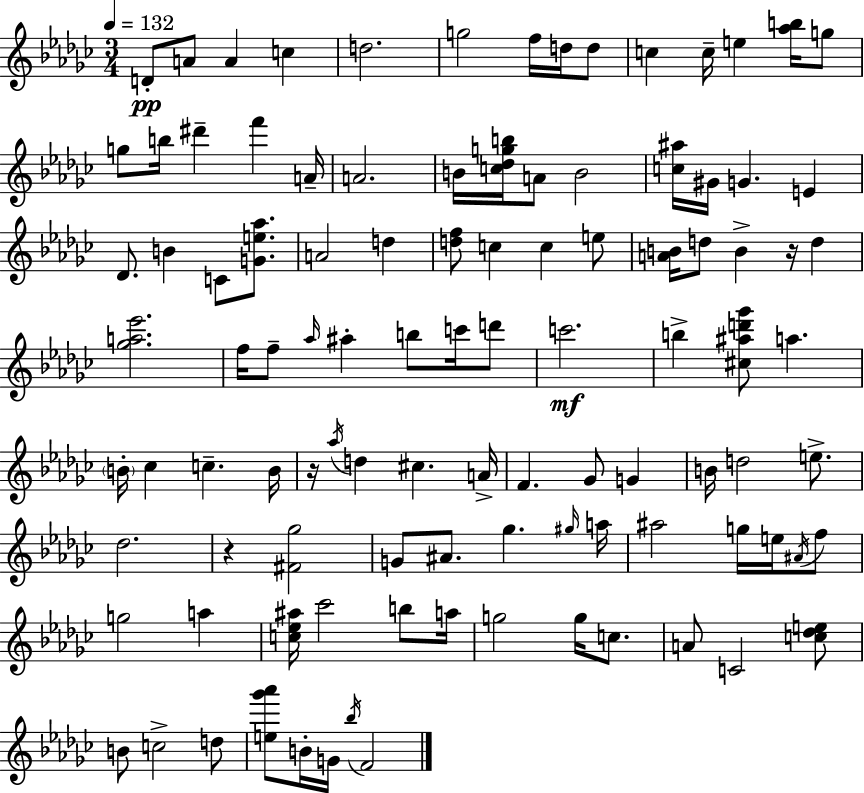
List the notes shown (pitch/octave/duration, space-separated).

D4/e A4/e A4/q C5/q D5/h. G5/h F5/s D5/s D5/e C5/q C5/s E5/q [Ab5,B5]/s G5/e G5/e B5/s D#6/q F6/q A4/s A4/h. B4/s [C5,Db5,G5,B5]/s A4/e B4/h [C5,A#5]/s G#4/s G4/q. E4/q Db4/e. B4/q C4/e [G4,E5,Ab5]/e. A4/h D5/q [D5,F5]/e C5/q C5/q E5/e [A4,B4]/s D5/e B4/q R/s D5/q [Gb5,A5,Eb6]/h. F5/s F5/e {Ab5/s} A#5/q B5/e C6/s D6/e C6/h. B5/q [C#5,A#5,D6,Gb6]/e A5/q. B4/s Cb5/q C5/q. B4/s R/s {Ab5/s} D5/q C#5/q. A4/s F4/q. Gb4/e G4/q B4/s D5/h E5/e. Db5/h. R/q [F#4,Gb5]/h G4/e A#4/e. Gb5/q. {G#5/s} A5/s A#5/h G5/s E5/s {A#4/s} F5/e G5/h A5/q [C5,Eb5,A#5]/s Cb6/h B5/e A5/s G5/h G5/s C5/e. A4/e C4/h [C5,Db5,E5]/e B4/e C5/h D5/e [E5,Gb6,Ab6]/e B4/s G4/s {Bb5/s} F4/h